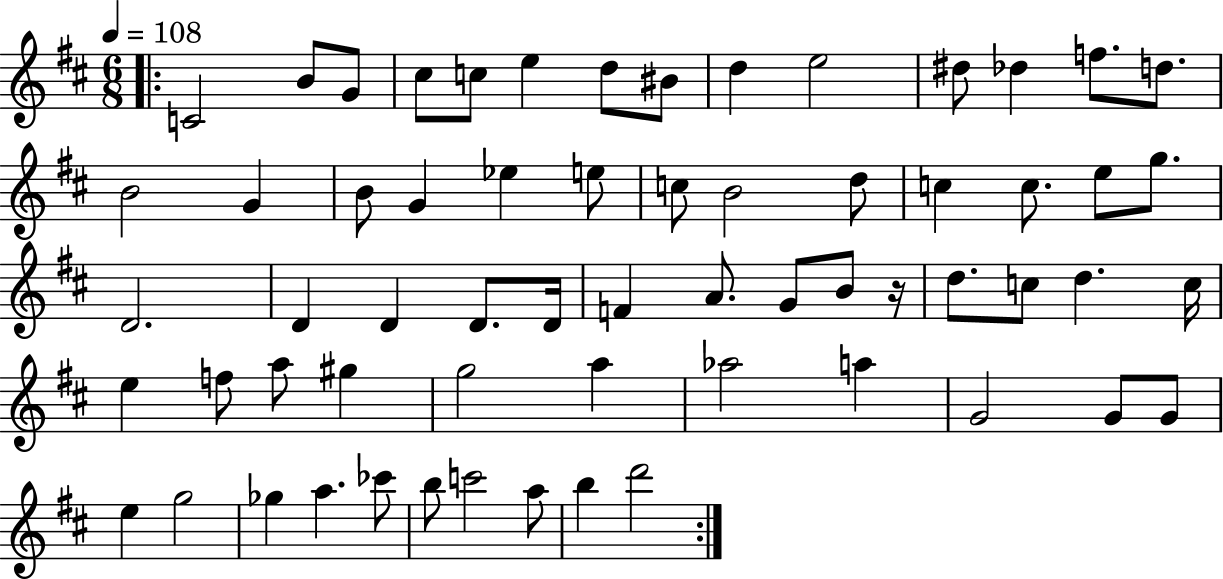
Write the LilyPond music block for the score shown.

{
  \clef treble
  \numericTimeSignature
  \time 6/8
  \key d \major
  \tempo 4 = 108
  \repeat volta 2 { \bar ".|:" c'2 b'8 g'8 | cis''8 c''8 e''4 d''8 bis'8 | d''4 e''2 | dis''8 des''4 f''8. d''8. | \break b'2 g'4 | b'8 g'4 ees''4 e''8 | c''8 b'2 d''8 | c''4 c''8. e''8 g''8. | \break d'2. | d'4 d'4 d'8. d'16 | f'4 a'8. g'8 b'8 r16 | d''8. c''8 d''4. c''16 | \break e''4 f''8 a''8 gis''4 | g''2 a''4 | aes''2 a''4 | g'2 g'8 g'8 | \break e''4 g''2 | ges''4 a''4. ces'''8 | b''8 c'''2 a''8 | b''4 d'''2 | \break }
}